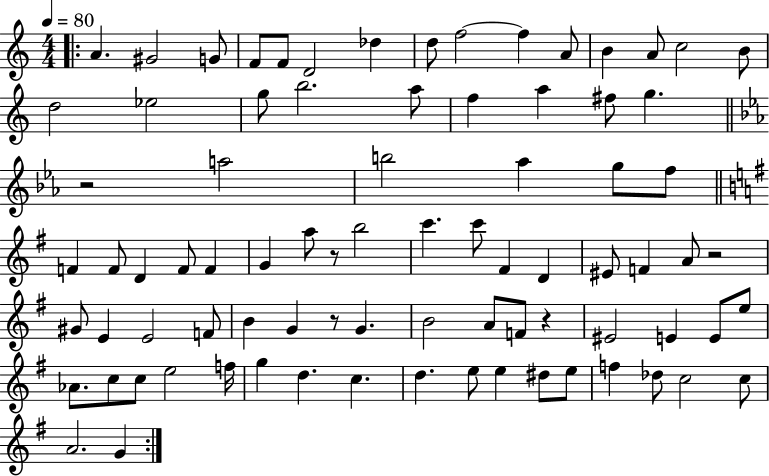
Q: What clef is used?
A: treble